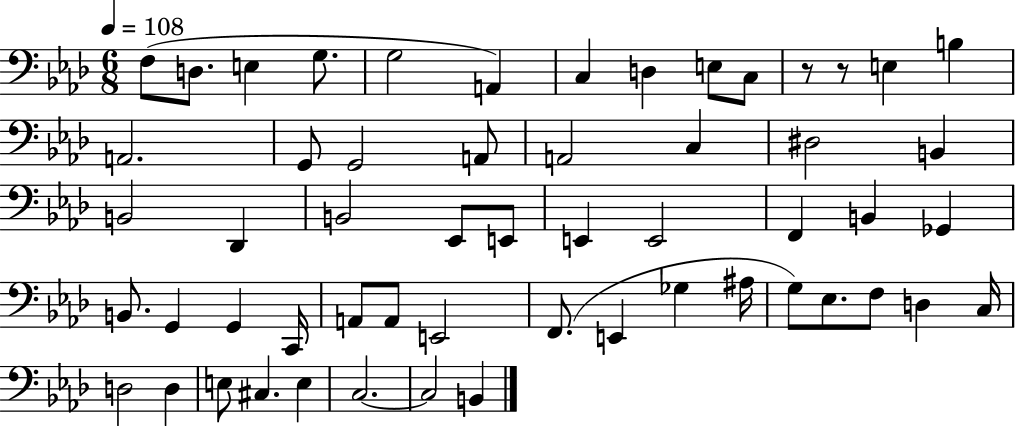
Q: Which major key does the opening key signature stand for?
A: Ab major